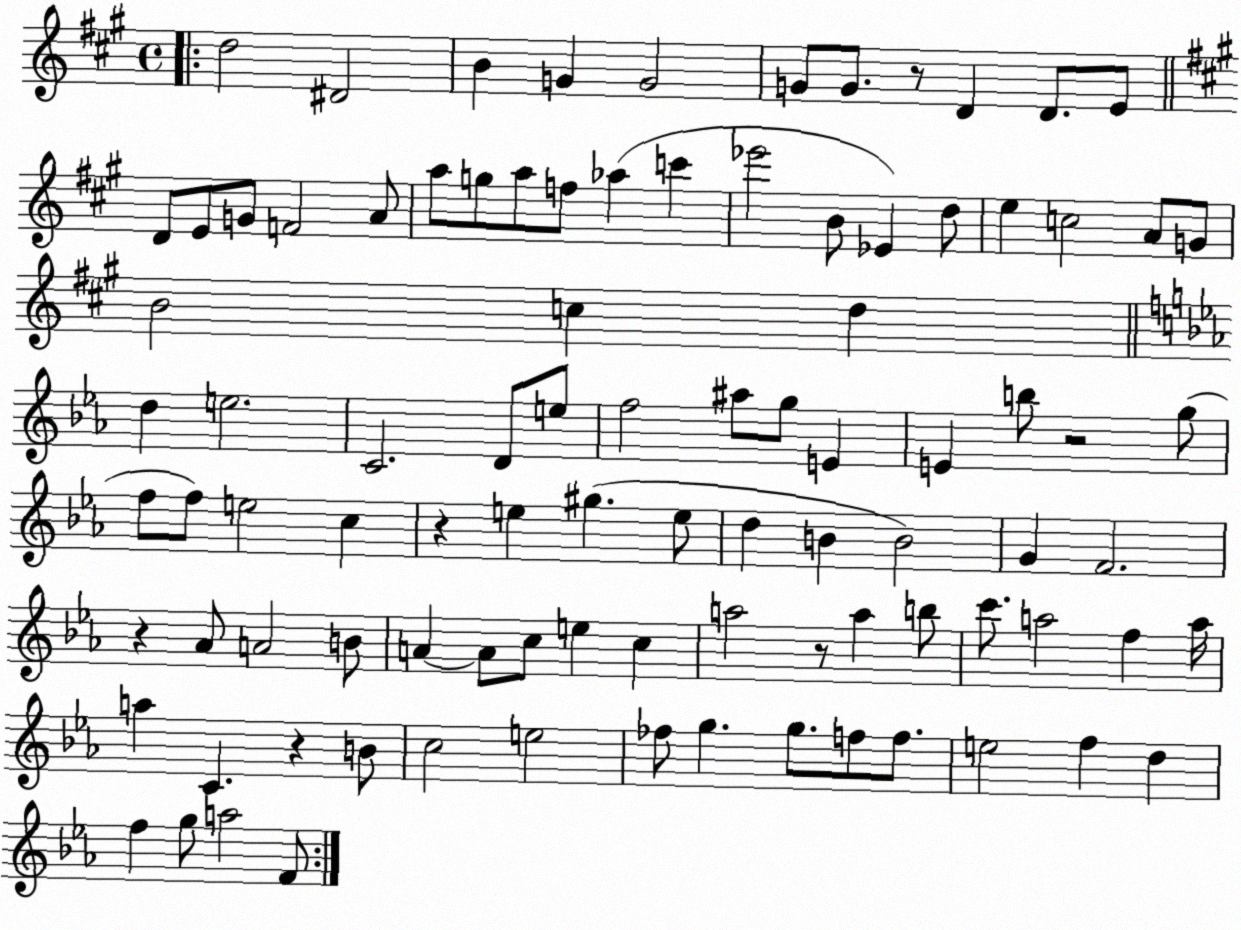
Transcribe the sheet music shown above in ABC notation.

X:1
T:
M:C
L:1/8
K:A
|: d4 ^D4 | B2 =G2 =G4 | =G =G3/2 z D2 D3/2 E ||
K:A
D E =G =F4 A | a =g a =f (_a2 =c'2 | _e'4 B _E2) d | e2 =c4 A =G |
B4 =c2 d2 ||
K:Eb
d2 =e6 | C6 D =e | f4 ^a g =E2 | =E2 =b z4 (g |
f f) =e4 c2 | z2 =e2 (^g3 =e | d2 =B2 =B4) | G2 F6 |
z2 A =A4 =B | =A2- =A c =e2 c2 | =a4 z =a2 =b | c'3/2 =a4 f2 =a/2 |
=a2 C3 z2 =B | c4 =e4 | _f g3 g3/2 =f =f3/2 | =e4 f2 d2 |
f2 g =a4 F :|